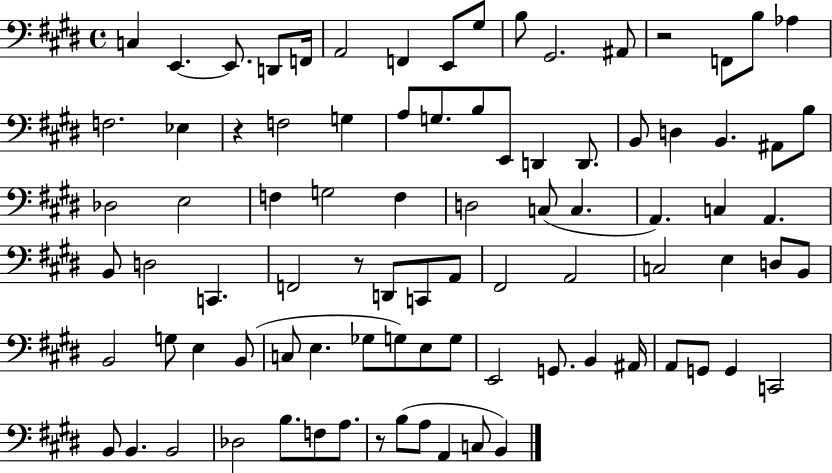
C3/q E2/q. E2/e. D2/e F2/s A2/h F2/q E2/e G#3/e B3/e G#2/h. A#2/e R/h F2/e B3/e Ab3/q F3/h. Eb3/q R/q F3/h G3/q A3/e G3/e. B3/e E2/e D2/q D2/e. B2/e D3/q B2/q. A#2/e B3/e Db3/h E3/h F3/q G3/h F3/q D3/h C3/e C3/q. A2/q. C3/q A2/q. B2/e D3/h C2/q. F2/h R/e D2/e C2/e A2/e F#2/h A2/h C3/h E3/q D3/e B2/e B2/h G3/e E3/q B2/e C3/e E3/q. Gb3/e G3/e E3/e G3/e E2/h G2/e. B2/q A#2/s A2/e G2/e G2/q C2/h B2/e B2/q. B2/h Db3/h B3/e. F3/e A3/e. R/e B3/e A3/e A2/q C3/e B2/q